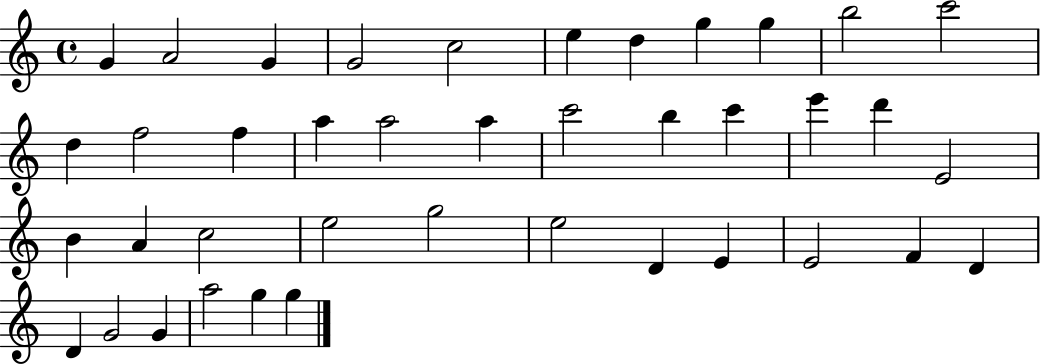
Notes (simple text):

G4/q A4/h G4/q G4/h C5/h E5/q D5/q G5/q G5/q B5/h C6/h D5/q F5/h F5/q A5/q A5/h A5/q C6/h B5/q C6/q E6/q D6/q E4/h B4/q A4/q C5/h E5/h G5/h E5/h D4/q E4/q E4/h F4/q D4/q D4/q G4/h G4/q A5/h G5/q G5/q